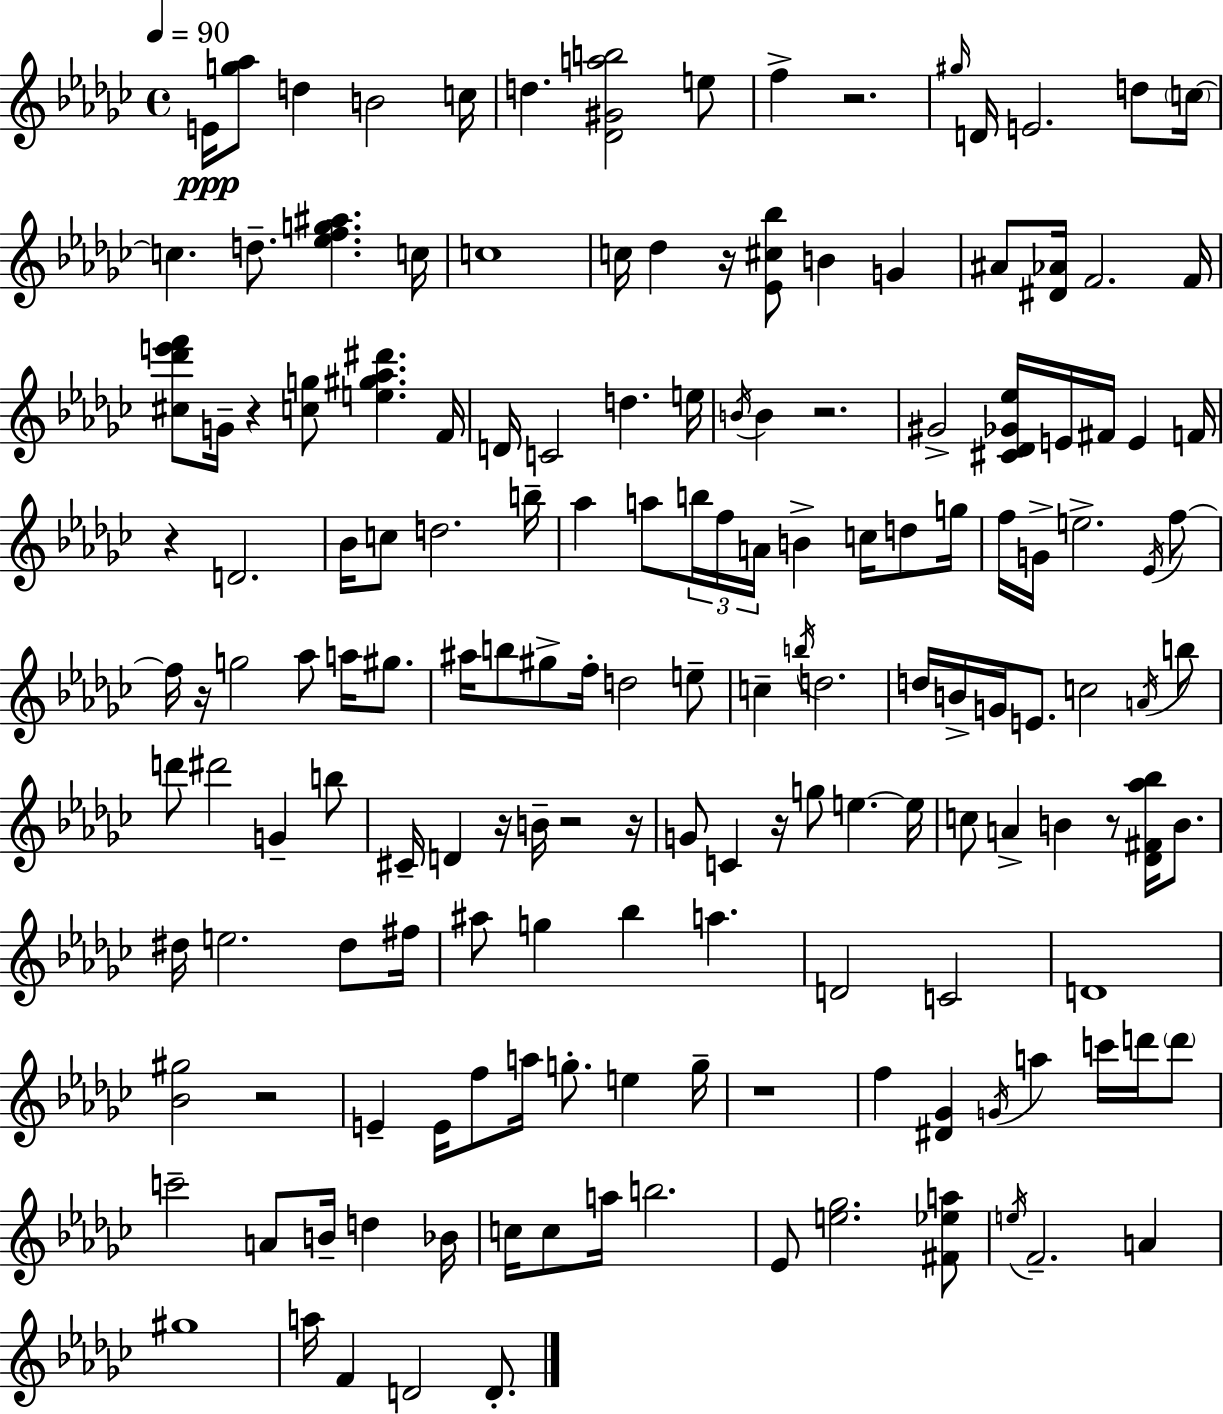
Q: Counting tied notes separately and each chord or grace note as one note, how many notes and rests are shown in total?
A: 161